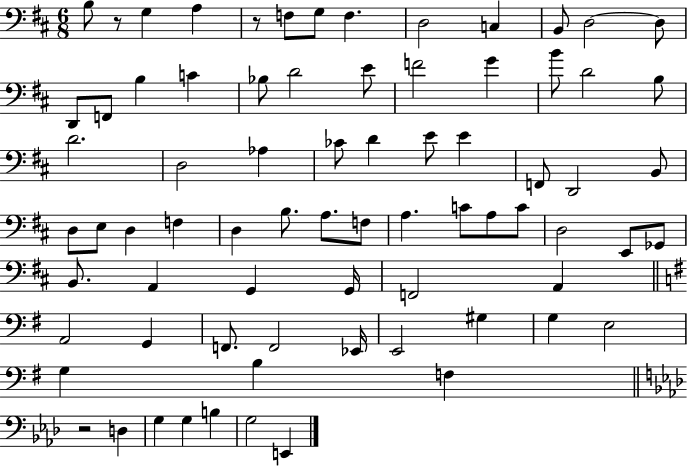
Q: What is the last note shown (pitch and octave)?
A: E2